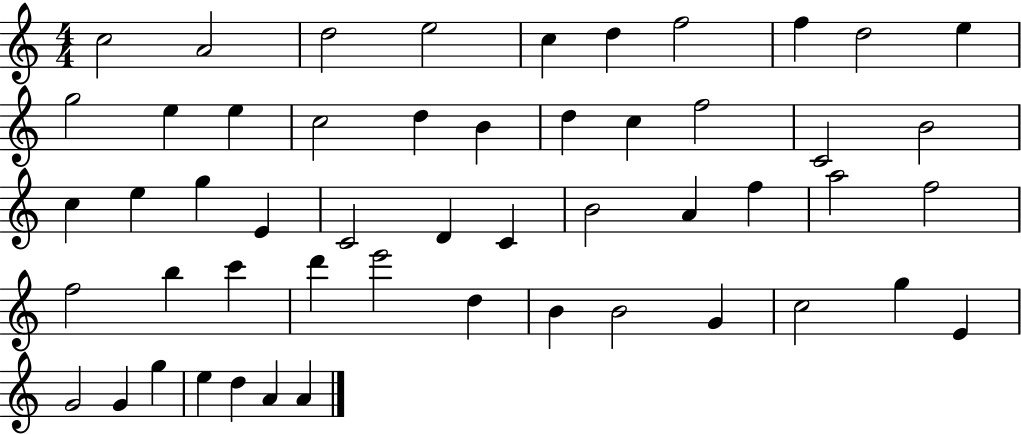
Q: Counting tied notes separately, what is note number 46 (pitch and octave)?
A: G4